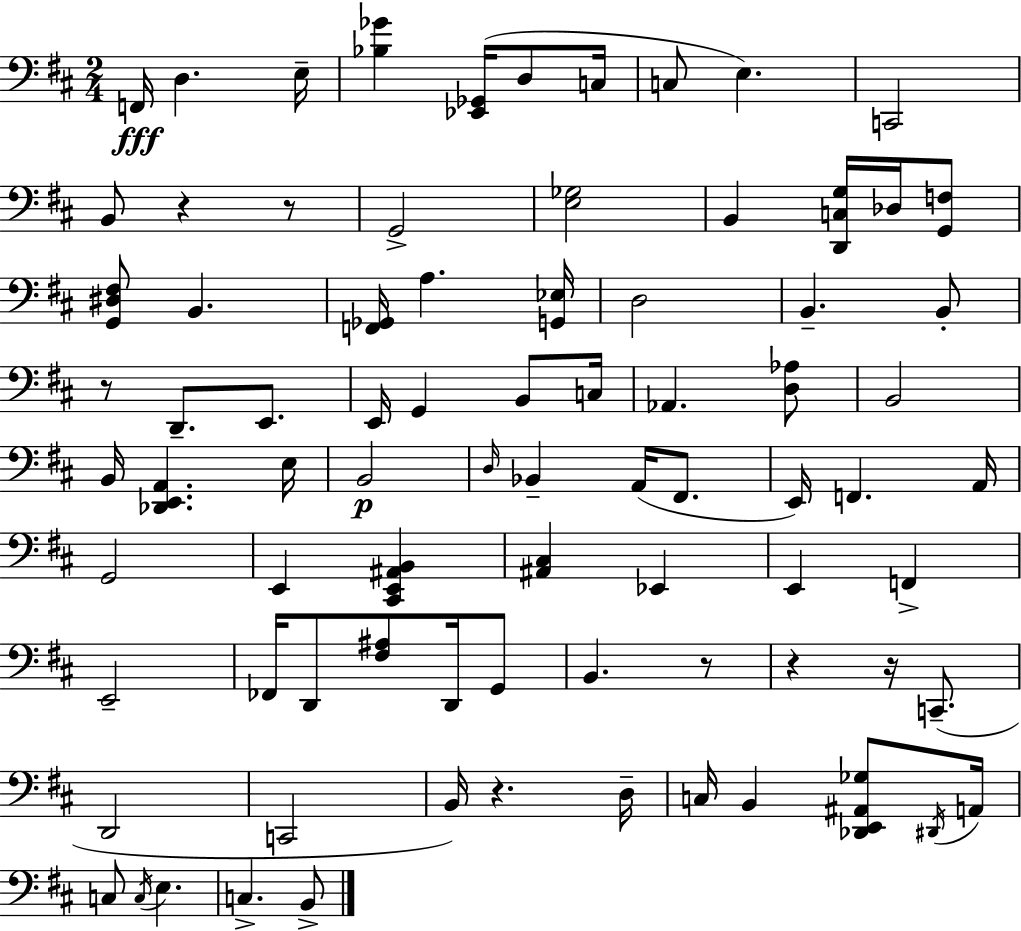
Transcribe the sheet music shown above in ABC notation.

X:1
T:
M:2/4
L:1/8
K:D clef=bass
!fff!=F,,/2 D,3 !tenuto!E,/2 | [_B,_G]2 ([_E,,_G,,]/2 D, =C,/2 | =C, E,3) | =C,,4 |
B,, z2 z | !accent!G,,4 | [E,_G,]4 | B,,2 [D,,=C,G,]/2 _D,/2 [G,,=F,] |
[G,,^D,F,] B,,3 | [=F,,_G,,]/2 A,3 [=G,,_E,]/2 | D,4 | !tenuto!B,,3 .B,, |
z !tenuto!D,,3/2 E,,3/2 | E,,/2 G,,2 B,, =C,/2 | _A,,3 [D,_A,] | B,,4 |
B,,/2 [_D,,E,,A,,]3 E,/2 | !p!B,,4 | {D,/2} !tenuto!_B,,2 (A,,/2 F,,3/2 | E,,/2) =F,,3 A,,/2 |
G,,4 | E,,2 [C,,E,,^A,,B,,]2 | [^A,,C,]2 _E,,2 | E,,2 !accent!=F,,2 |
!tenuto!E,,4 | _F,,/2 D,, [^F,^A,] D,,/2 G,, | B,,3 z | z2 z/2 (!tenuto!=C,,3/2 |
D,,4 | =C,,4 | B,,/2) z3 !tenuto!D,/2 | =C,/2 B,,2 [_D,,E,,^A,,_G,] {/^D,,/2} =A,,/2 |
=C, {/=C,/2} E,3 | !accent!=C,3 !accent!B,, |]